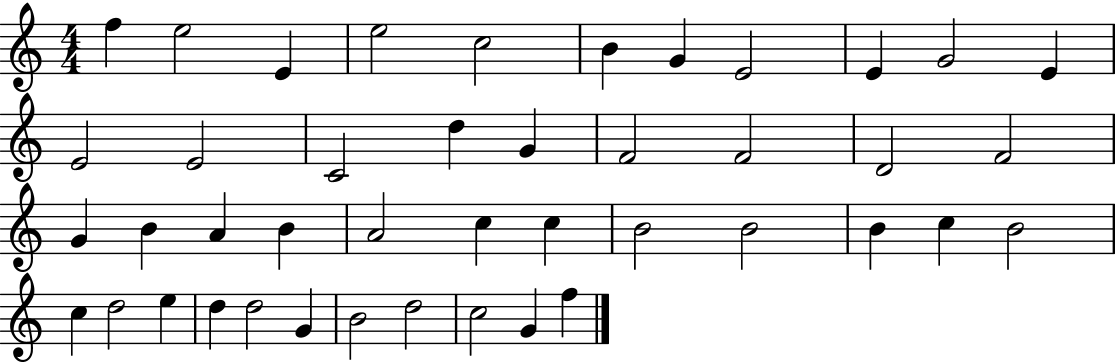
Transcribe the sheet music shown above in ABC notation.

X:1
T:
M:4/4
L:1/8
K:C
f2 e4 E2 | e4 c4 | B2 G2 E4 | E2 G4 E2 |
E4 E4 | C4 d2 G2 | F4 F4 | D4 F4 |
G2 B2 A2 B2 | A4 c2 c2 | B4 B4 | B2 c2 B4 |
c2 d4 e2 | d2 d4 G2 | B4 d4 | c4 G2 f2 |]